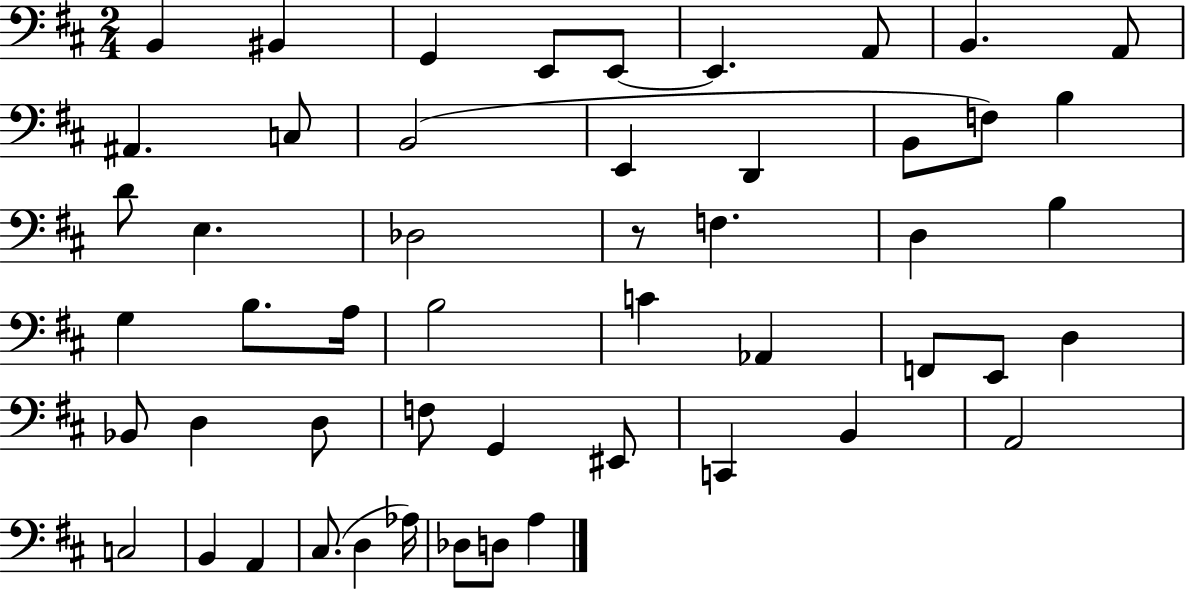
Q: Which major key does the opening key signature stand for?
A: D major